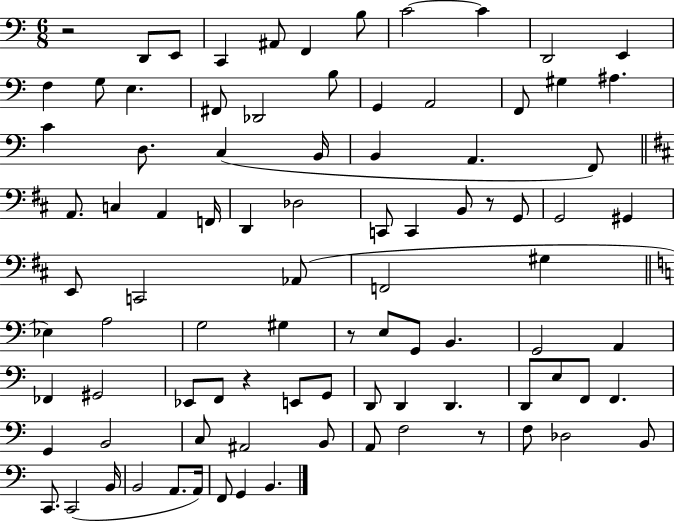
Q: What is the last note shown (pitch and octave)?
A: B2